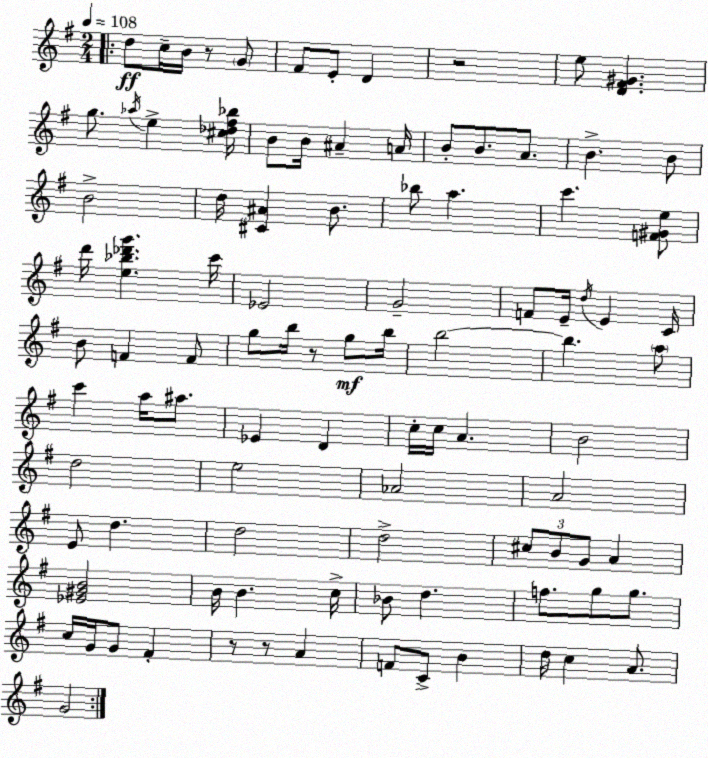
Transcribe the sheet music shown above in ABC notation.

X:1
T:
M:2/4
L:1/8
Q:1/4=108
K:G
|: !ff!d !tenuto!c/2 B/2 z G | F .E D2 | z4 | e [DF^G]3 |
g3/2 {/_a/2} !accent!e2 [^c_df_b]/2 | B B/2 !tenuto!^A2 =A/2 | .B B3/2 A3/2 | !accent!B3 B |
!accent!B4 | d/2 [^C^A]2 B3/2 | _b a3 | c'3 [=F^Ge] |
d'/2 [e_b_d'g']3 c'/2 | _E4 | !tenuto!G4 | =F !tenuto!E/2 {/d/2} E2 C/2 |
B =F2 =F | g b/2 z !mf!g b/2 | b4- | b3 a |
c'2 a/2 ^a3/2 | _E2 D2 | .c/2 c/2 A3 | B4 |
d4 | e4 | _A4 | A4 |
E d3 | d4 | !accent!d4 | (3^c B G A2 |
[_E^GB]4 | B/2 B3 !accent!c/2 | _B d3 | =f3/2 g g3/2 |
c/2 G/2 G .F2 | z z A2 | =F !accent!C B2 | d/2 c2 A3/2 |
G4 :|